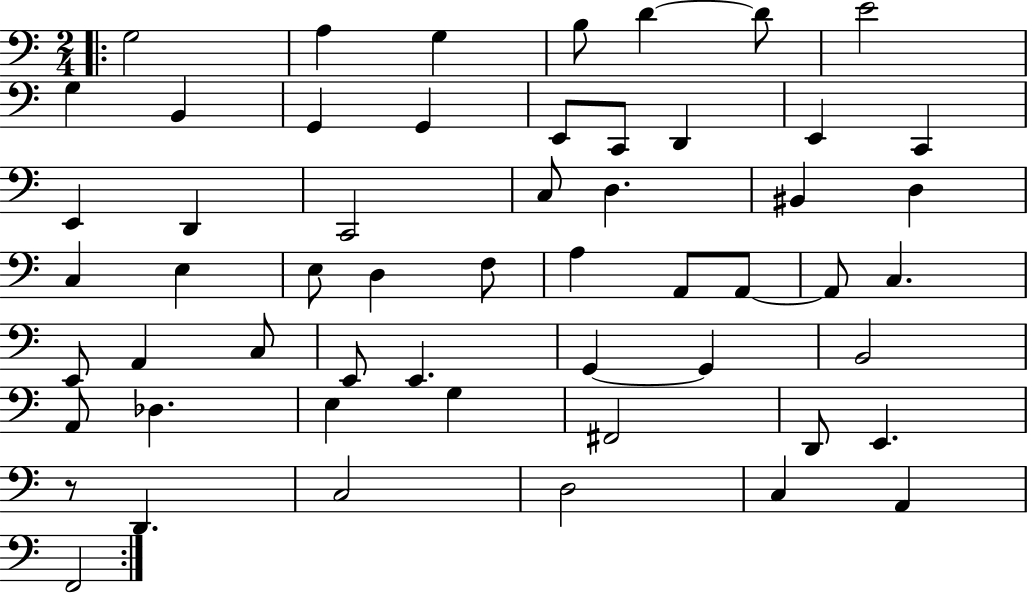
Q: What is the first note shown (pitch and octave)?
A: G3